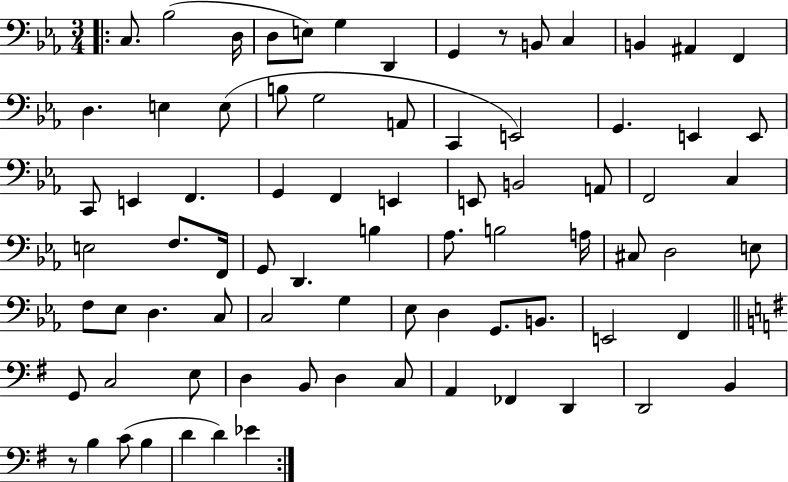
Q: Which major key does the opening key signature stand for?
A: Eb major